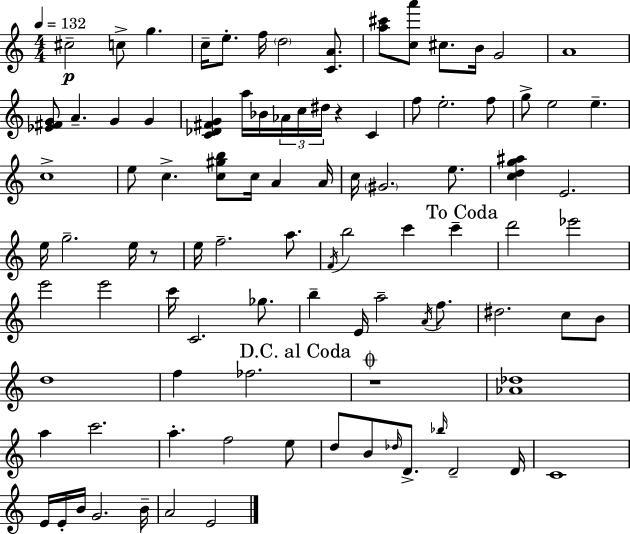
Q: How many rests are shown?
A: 3